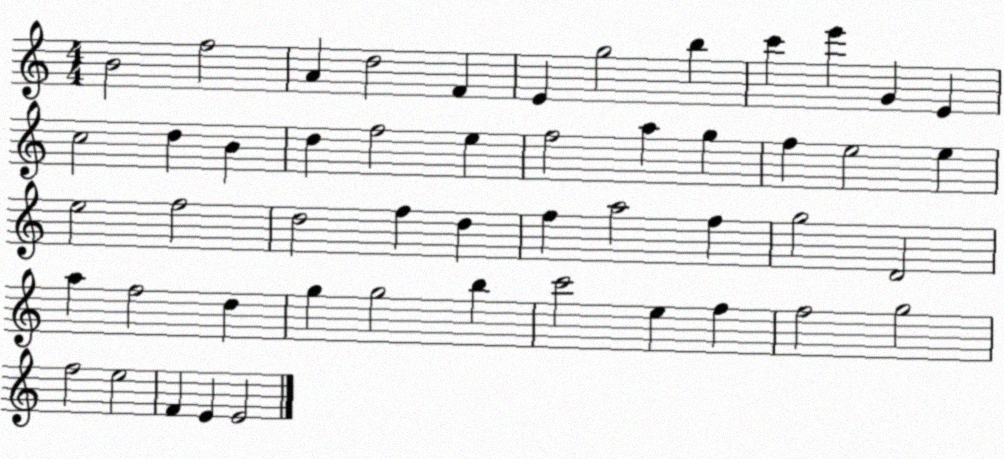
X:1
T:
M:4/4
L:1/8
K:C
B4 f4 | A2 d4 F2 | E2 g4 b2 | c'2 e'2 G2 E2 |
c4 d2 B2 | d2 f4 e2 | f4 a2 g2 | f2 e4 e2 |
e4 f4 | d4 f2 d2 | f2 a4 f2 | g4 D4 |
a2 f4 d2 | g2 g4 b2 | c'4 e2 f2 | f4 g4 |
f4 e4 | F2 E2 E4 |]